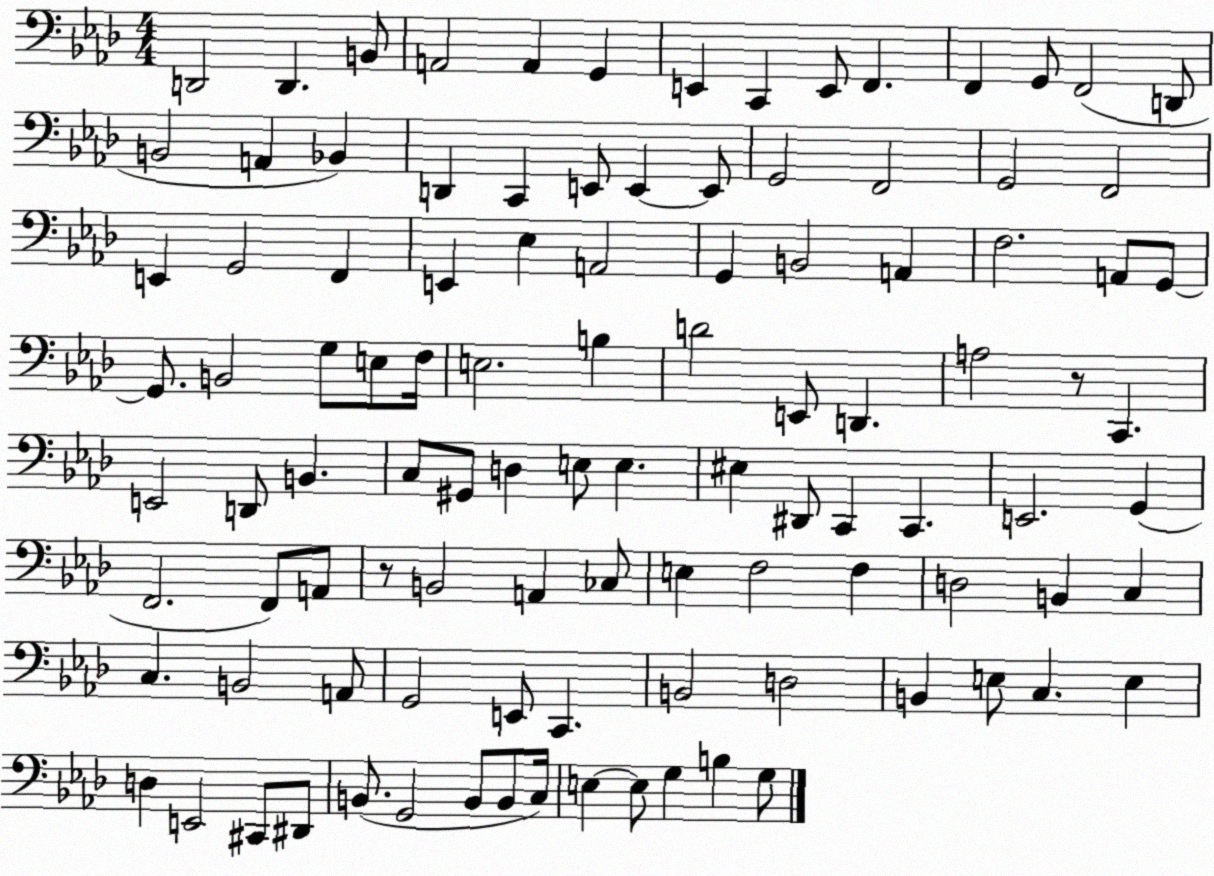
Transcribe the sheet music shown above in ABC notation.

X:1
T:
M:4/4
L:1/8
K:Ab clef=bass
=D,,4 =D,,3 =B,, | =A,,4 =A,,2 G,,2 | =E,,2 C,,2 =E,, F,,3 | F,,2 G,, (F,,4 =D,, |
=B,,4 =A,,2 _B,,2) | =D,,2 C,,2 =E,, =E,,2- =E,, | G,,4 F,,4 | G,,4 F,,4 |
=E,,2 G,,4 F,,2 | =E,,2 _E,2 =A,,4 | G,,2 =B,,4 =A,,2 | F,6 =A,, G,,- |
G,,3/2 =B,,4 G, =E, F,/2 | =E,6 =B,2 | =D4 =E,, =D,,3 | =A,4 z C,,3 |
=E,,4 =D,, =B,,3 | C, ^G,, =D,2 =E, =E,3 | ^E,2 ^D,, C,,2 C,,3 | =E,,6 (G,,2 |
F,,6 F,,) =A,, | z =B,,4 =A,,2 _C, | =E,2 F,4 F,2 | =D,4 =B,,2 C,2 |
C,3 =B,,4 =A,, | G,,4 =E,, C,,3 | =B,,4 =D,4 | =B,,2 =E, C,3 =E,2 |
=D,2 =E,,4 ^C,, ^D,, | (=B,,3/2 G,,4 =B,, =B,, C,/2) | =E,2- =E, G,2 =B,2 G, |]